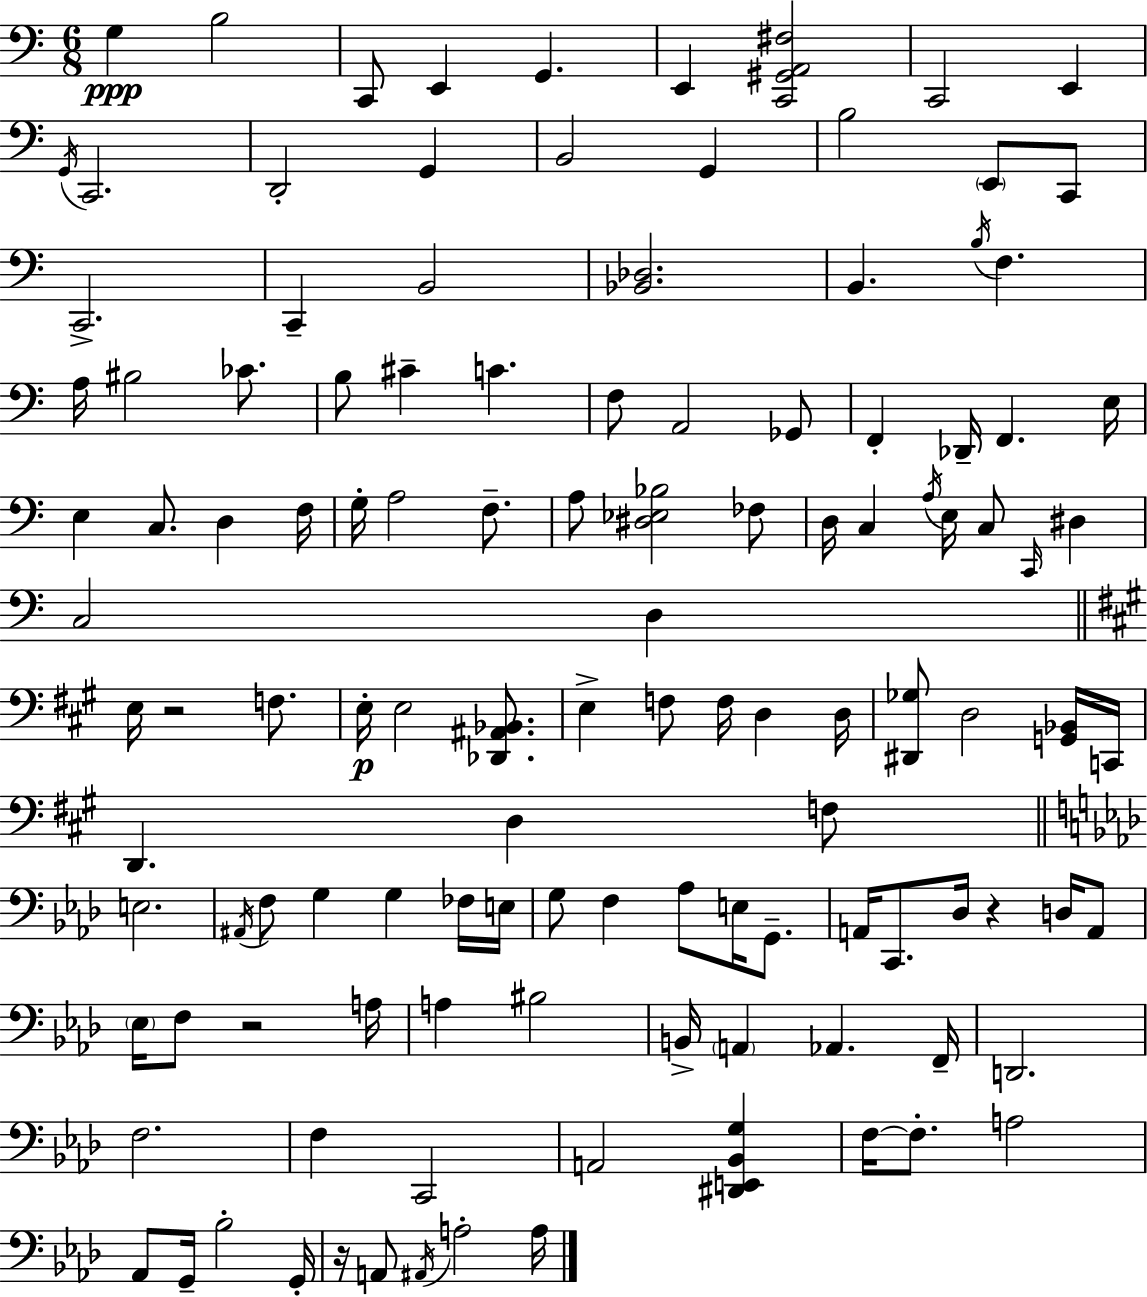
{
  \clef bass
  \numericTimeSignature
  \time 6/8
  \key c \major
  g4\ppp b2 | c,8 e,4 g,4. | e,4 <c, gis, a, fis>2 | c,2 e,4 | \break \acciaccatura { g,16 } c,2. | d,2-. g,4 | b,2 g,4 | b2 \parenthesize e,8 c,8 | \break c,2.-> | c,4-- b,2 | <bes, des>2. | b,4. \acciaccatura { b16 } f4. | \break a16 bis2 ces'8. | b8 cis'4-- c'4. | f8 a,2 ges,8 | f,4-. des,16-- f,4. e16 | \break e4 c8. d4 f16 | g16-. a2 f8.-- | a8 <dis ees bes>2 fes8 | d16 c4 \acciaccatura { a16 } e16 c8 \grace { c,16 } dis4 | \break c2 d4 | \bar "||" \break \key a \major e16 r2 f8. | e16-.\p e2 <des, ais, bes,>8. | e4-> f8 f16 d4 d16 | <dis, ges>8 d2 <g, bes,>16 c,16 | \break d,4. d4 f8 | \bar "||" \break \key aes \major e2. | \acciaccatura { ais,16 } f8 g4 g4 fes16 e16 | g8 f4 aes8 e16 g,8.-- | a,16 c,8. des16 r4 d16 a,8 | \break \parenthesize ees16 f8 r2 a16 | a4 bis2 | b,16-> \parenthesize a,4 aes,4. f,16-- | d,2. | \break f2. | f4 c,2 | a,2 <dis, e, bes, g>4 | f16~ f8.-. a2 | \break aes,8 g,16-- bes2-. g,16-. | r16 a,8 \acciaccatura { ais,16 } a2-. a16 | \bar "|."
}